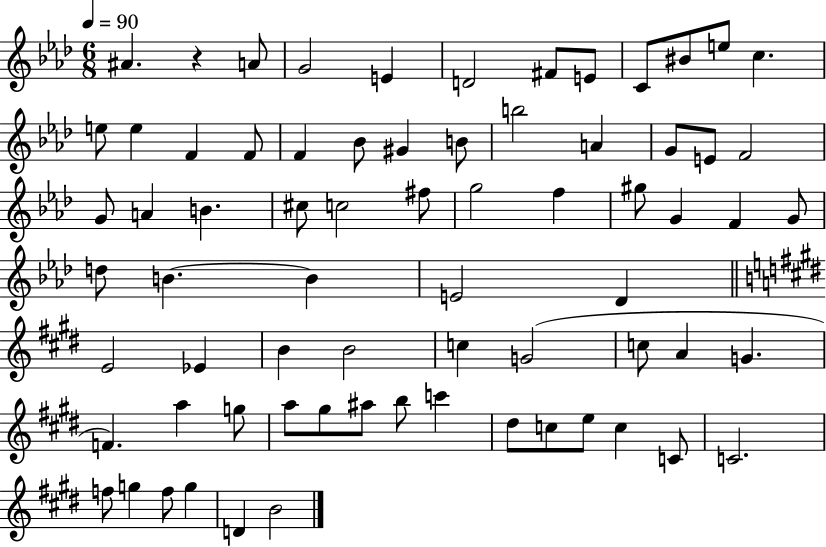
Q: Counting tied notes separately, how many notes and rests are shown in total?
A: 71